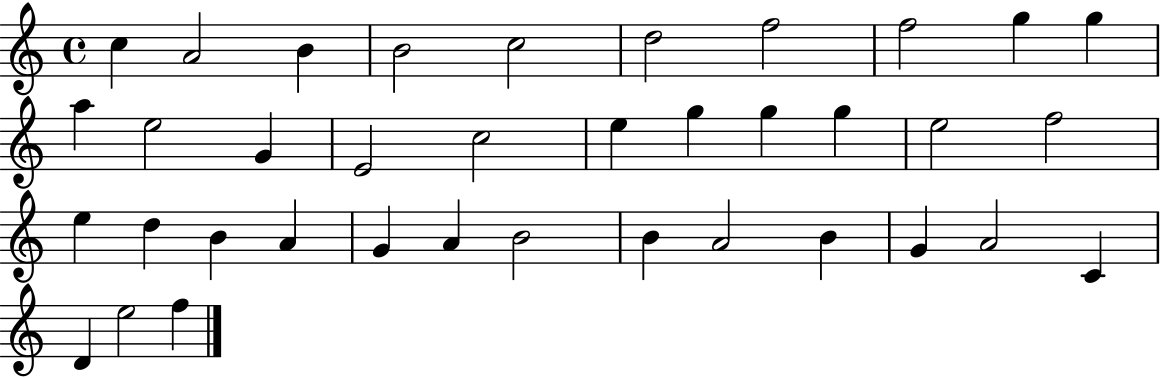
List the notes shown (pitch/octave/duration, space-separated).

C5/q A4/h B4/q B4/h C5/h D5/h F5/h F5/h G5/q G5/q A5/q E5/h G4/q E4/h C5/h E5/q G5/q G5/q G5/q E5/h F5/h E5/q D5/q B4/q A4/q G4/q A4/q B4/h B4/q A4/h B4/q G4/q A4/h C4/q D4/q E5/h F5/q